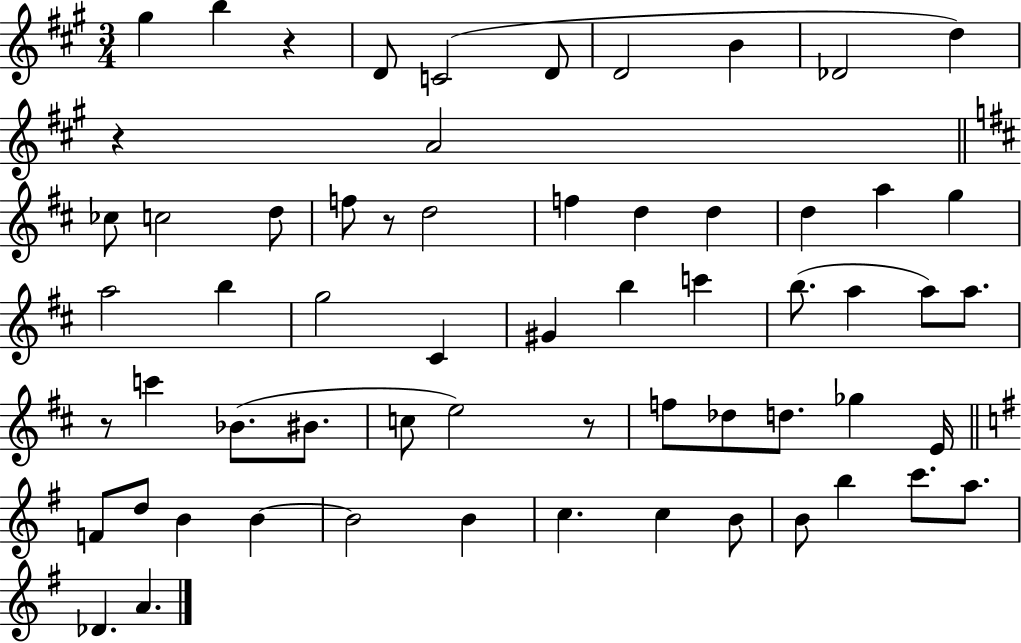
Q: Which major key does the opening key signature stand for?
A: A major